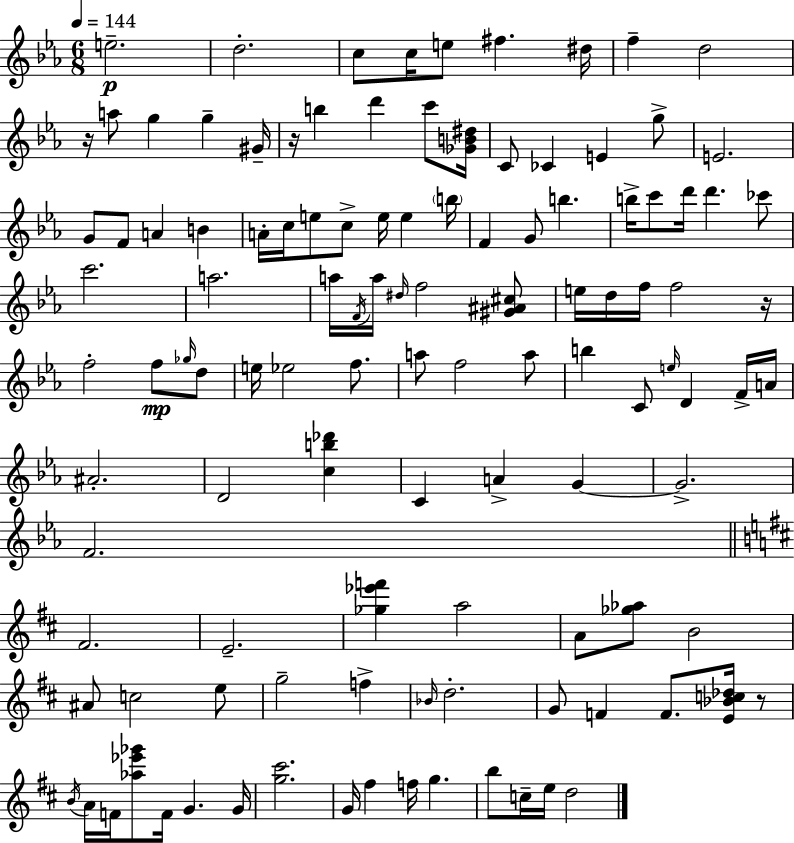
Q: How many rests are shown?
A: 4